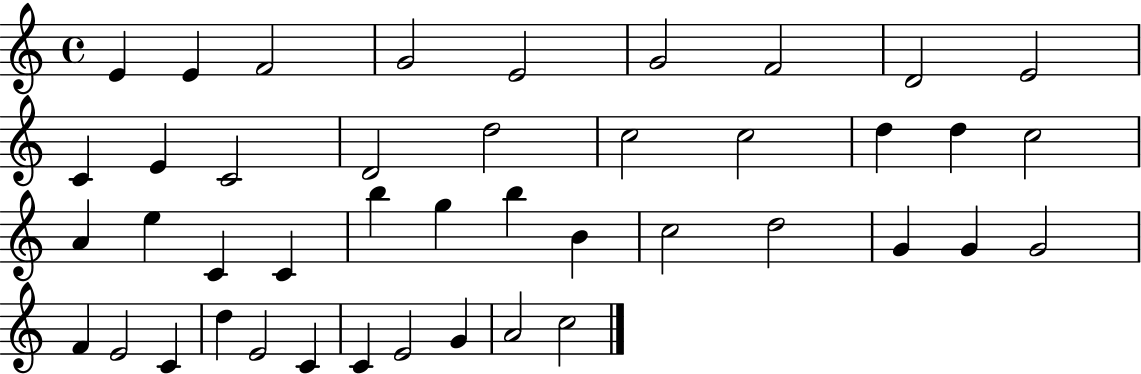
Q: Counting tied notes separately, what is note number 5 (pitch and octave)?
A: E4